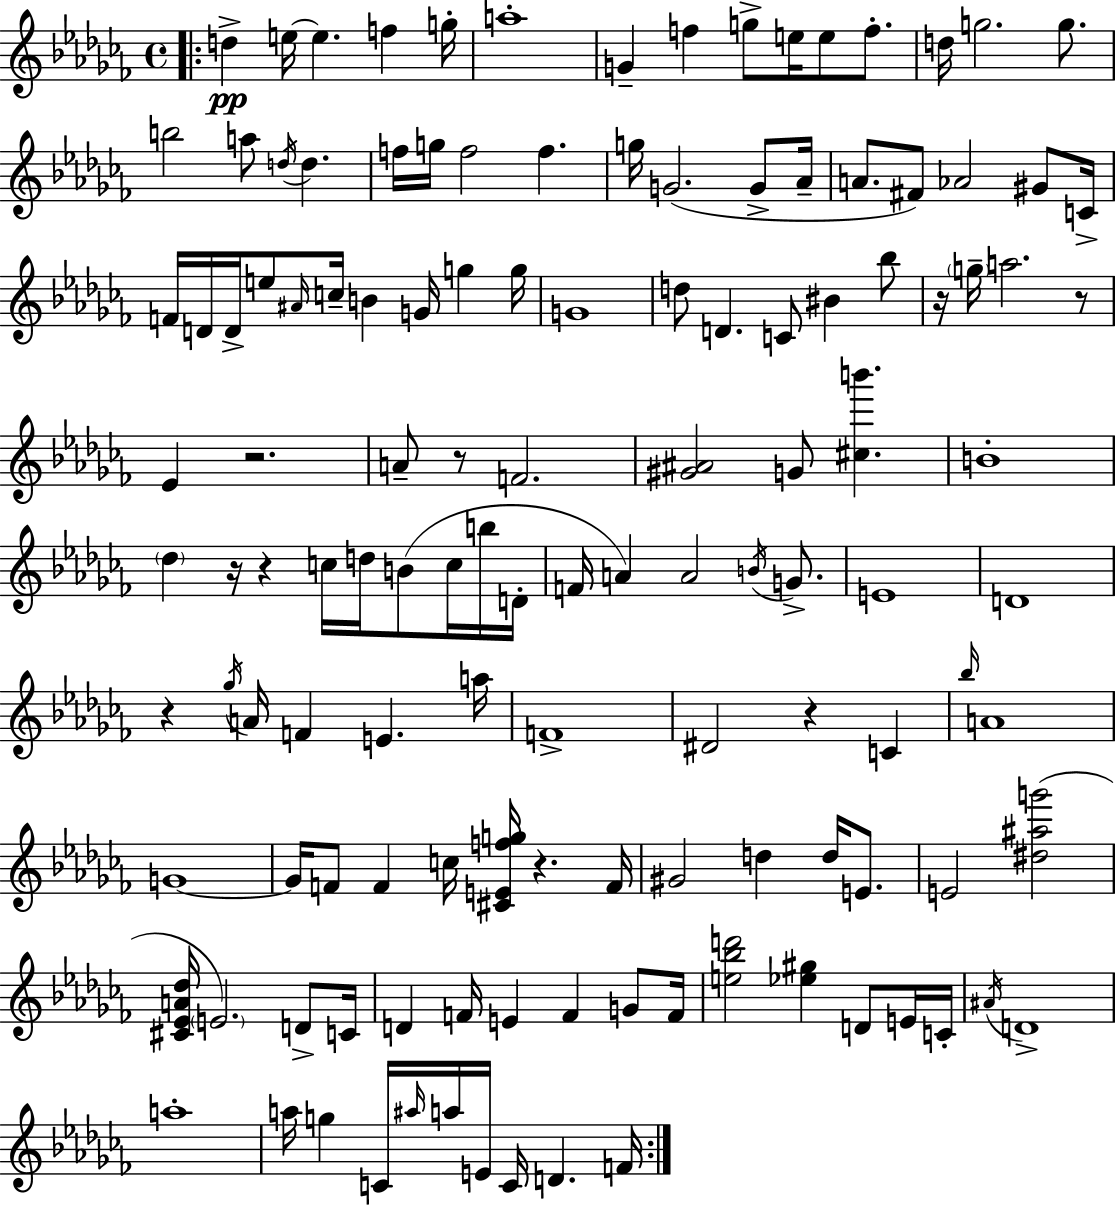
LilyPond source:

{
  \clef treble
  \time 4/4
  \defaultTimeSignature
  \key aes \minor
  \repeat volta 2 { \bar ".|:" d''4->\pp e''16~ e''4. f''4 g''16-. | a''1-. | g'4-- f''4 g''8-> e''16 e''8 f''8.-. | d''16 g''2. g''8. | \break b''2 a''8 \acciaccatura { d''16 } d''4. | f''16 g''16 f''2 f''4. | g''16 g'2.( g'8-> aes'16-- | a'8. fis'8) aes'2 gis'8 c'16-> | \break f'16 d'16 d'16-> e''8 \grace { ais'16 } c''16-- b'4 g'16 g''4 g''16 | g'1 | d''8 d'4. c'8 bis'4 bes''8 | r16 \parenthesize g''16-- a''2. r8 | \break ees'4 r2. | a'8-- r8 f'2. | <gis' ais'>2 g'8 <cis'' b'''>4. | b'1-. | \break \parenthesize des''4 r16 r4 c''16 d''16 b'8( c''16 b''16 d'16-. | f'16 a'4) a'2 \acciaccatura { b'16 } g'8.-> | e'1 | d'1 | \break r4 \acciaccatura { ges''16 } a'16 f'4 e'4. a''16 | f'1-> | dis'2 r4 c'4 | \grace { bes''16 } a'1 | \break g'1~ | g'16 f'8 f'4 c''16 <cis' e' f'' g''>16 r4. f'16 | gis'2 d''4 d''16 e'8. | e'2 <dis'' ais'' g'''>2( | \break <cis' ees' a' des''>16 \parenthesize e'2.) d'8-> c'16 | d'4 f'16 e'4 f'4 g'8 f'16 | <e'' bes'' d'''>2 <ees'' gis''>4 d'8 e'16 c'16-. | \acciaccatura { ais'16 } d'1-> | \break a''1-. | a''16 g''4 c'16 \grace { ais''16 } a''16 e'16 c'16 d'4. f'16 | }
}